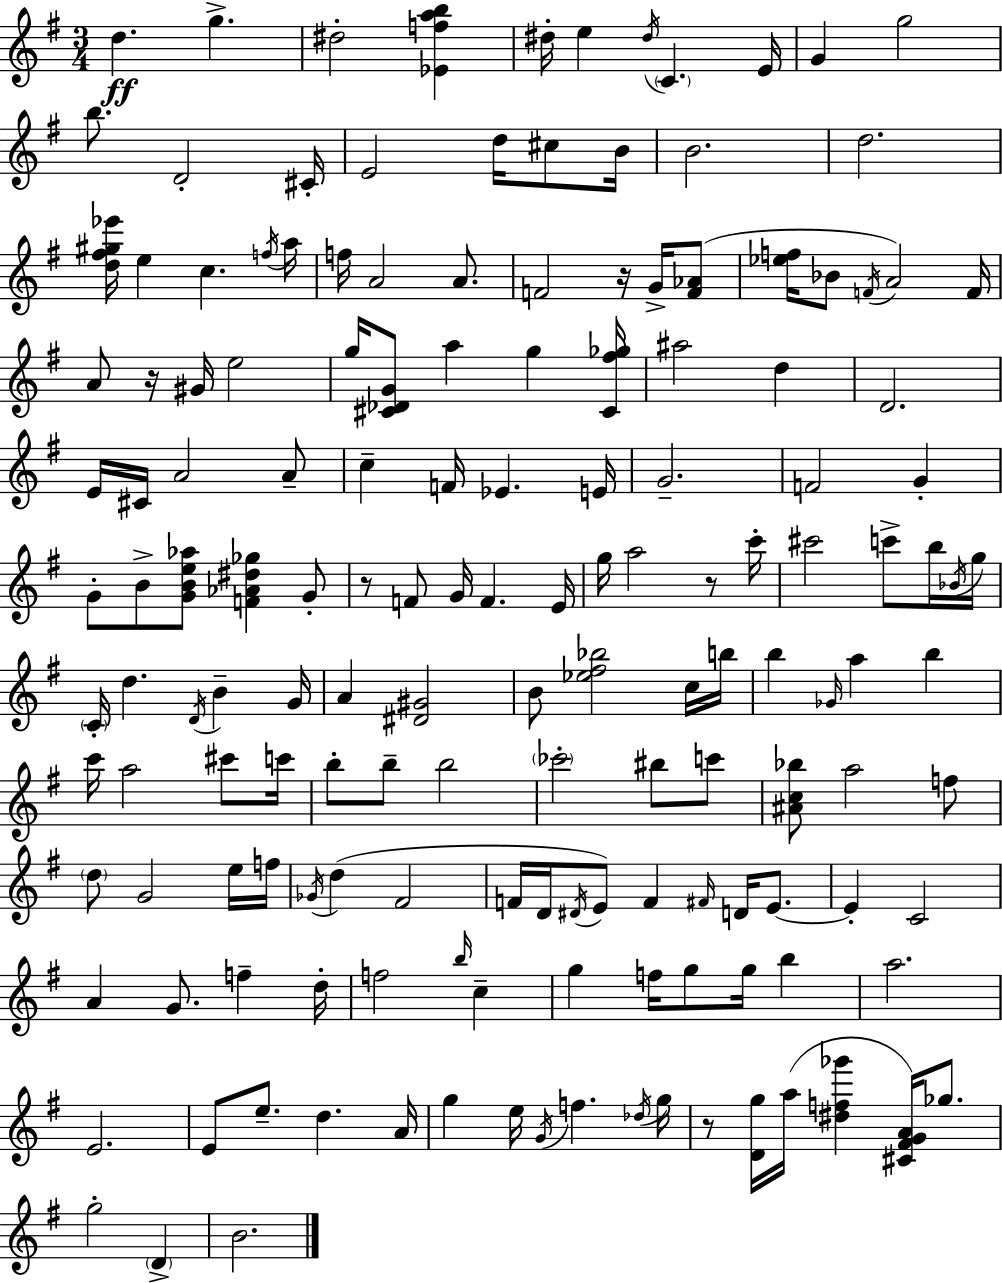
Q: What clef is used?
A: treble